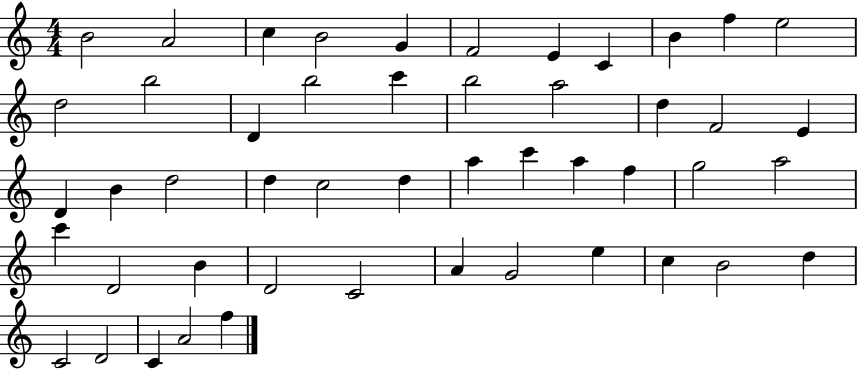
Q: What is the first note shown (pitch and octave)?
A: B4